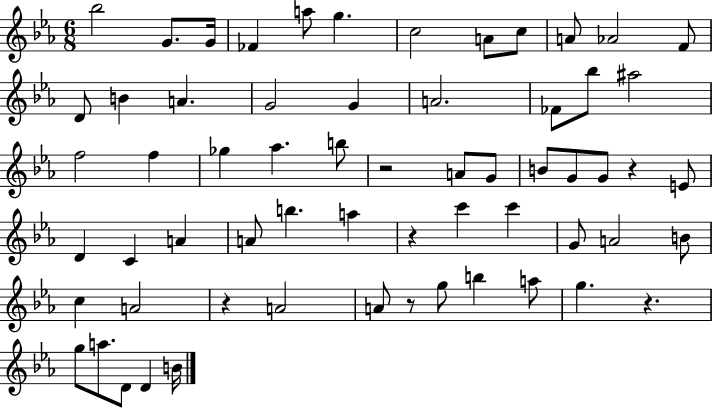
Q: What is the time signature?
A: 6/8